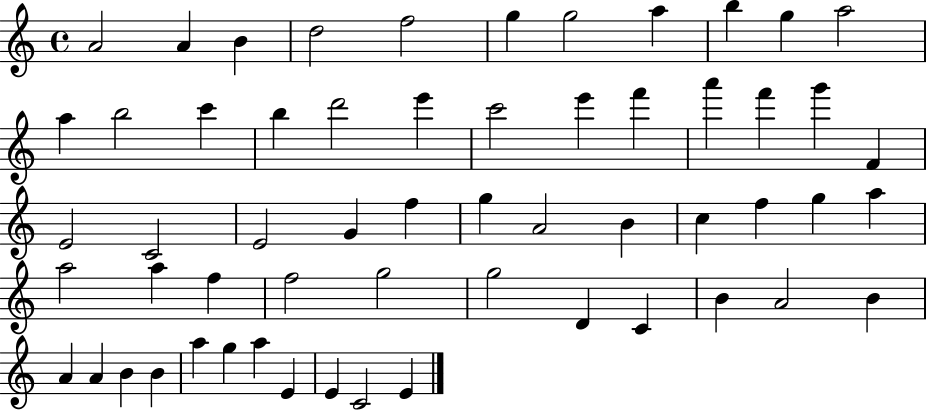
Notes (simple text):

A4/h A4/q B4/q D5/h F5/h G5/q G5/h A5/q B5/q G5/q A5/h A5/q B5/h C6/q B5/q D6/h E6/q C6/h E6/q F6/q A6/q F6/q G6/q F4/q E4/h C4/h E4/h G4/q F5/q G5/q A4/h B4/q C5/q F5/q G5/q A5/q A5/h A5/q F5/q F5/h G5/h G5/h D4/q C4/q B4/q A4/h B4/q A4/q A4/q B4/q B4/q A5/q G5/q A5/q E4/q E4/q C4/h E4/q